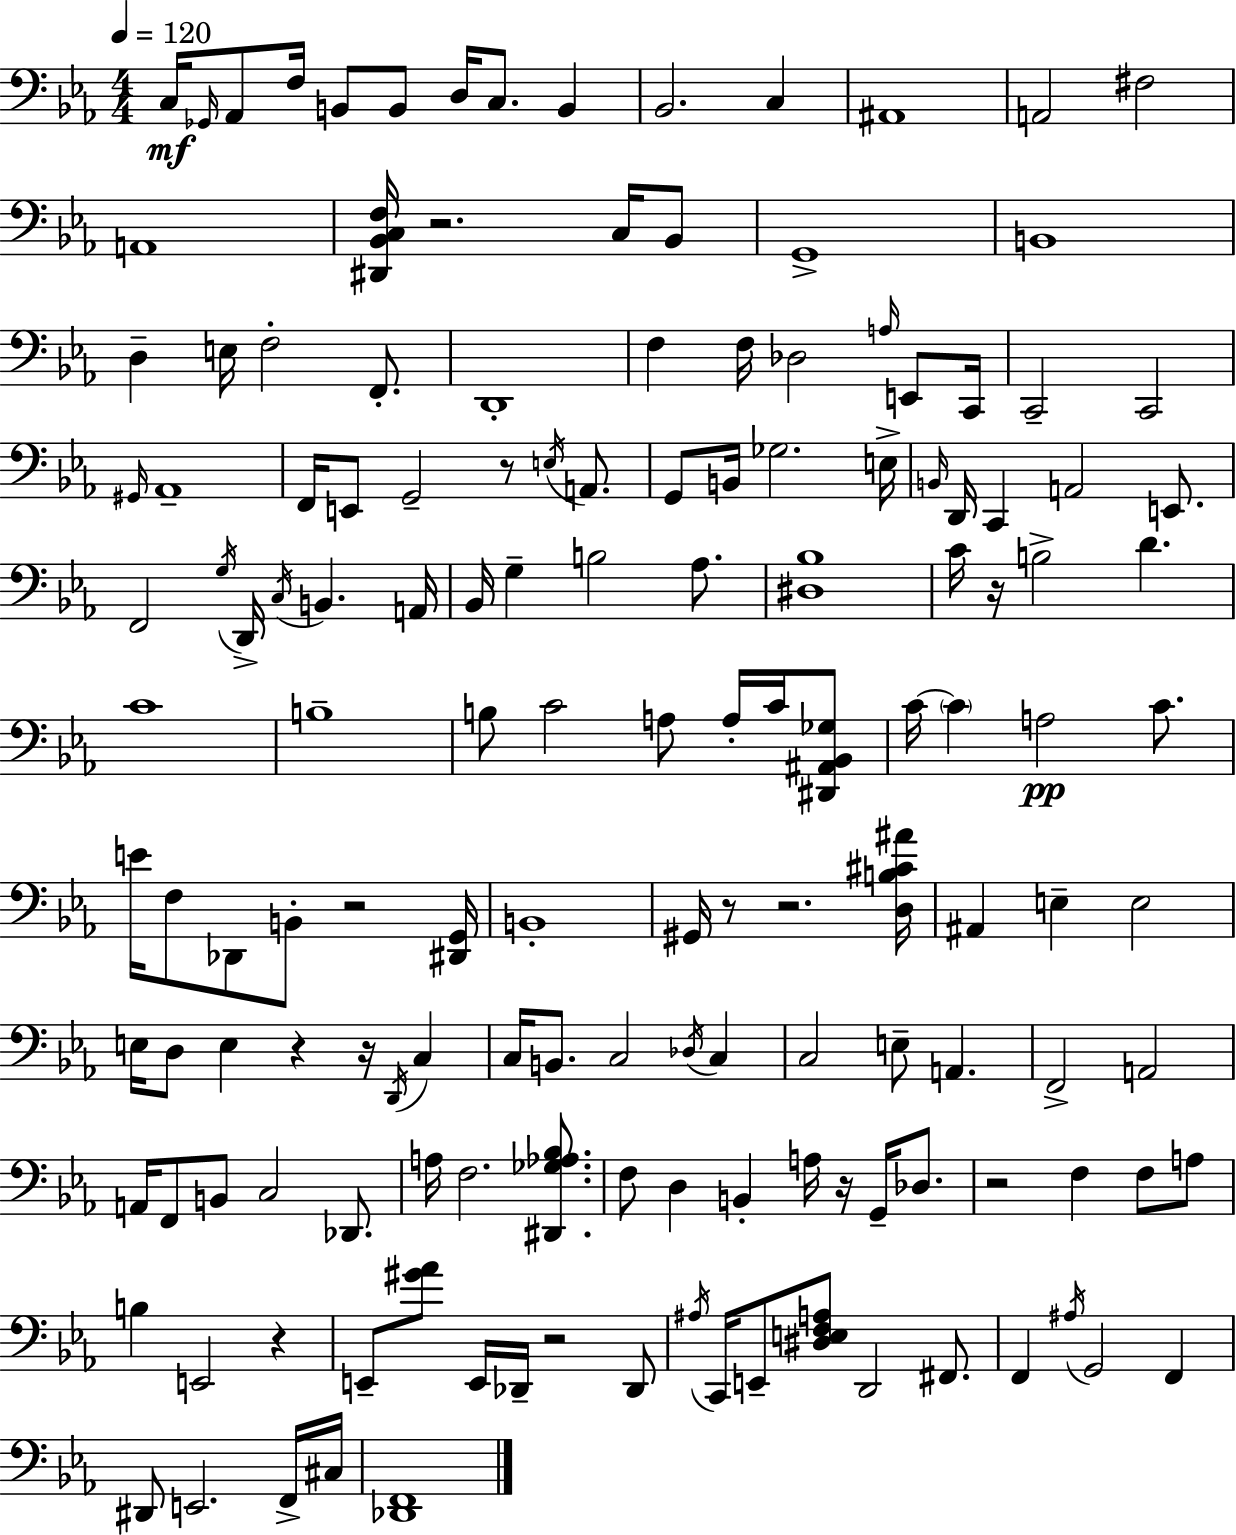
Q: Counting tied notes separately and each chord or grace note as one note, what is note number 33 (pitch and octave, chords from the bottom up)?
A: C2